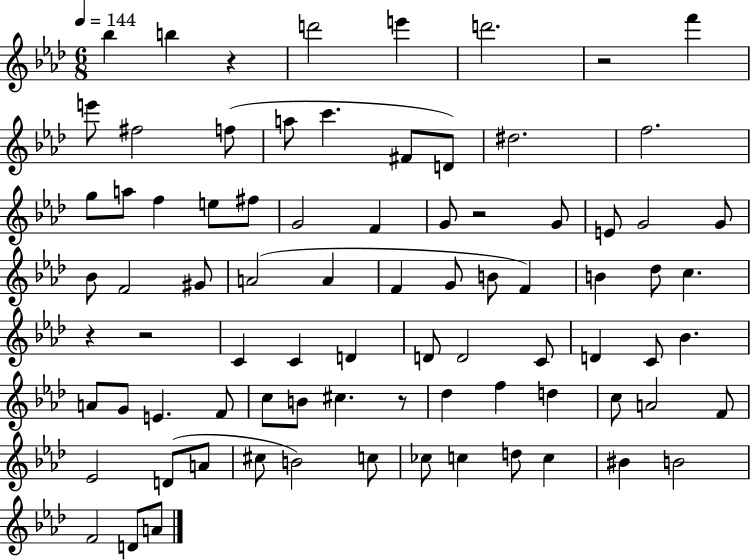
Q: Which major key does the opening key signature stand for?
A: Ab major